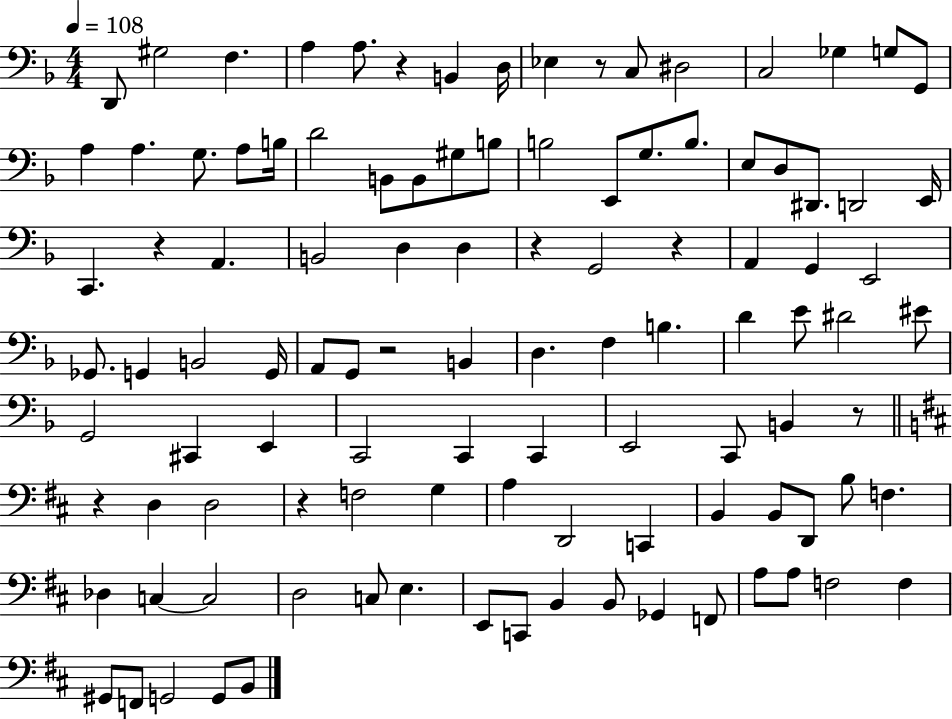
D2/e G#3/h F3/q. A3/q A3/e. R/q B2/q D3/s Eb3/q R/e C3/e D#3/h C3/h Gb3/q G3/e G2/e A3/q A3/q. G3/e. A3/e B3/s D4/h B2/e B2/e G#3/e B3/e B3/h E2/e G3/e. B3/e. E3/e D3/e D#2/e. D2/h E2/s C2/q. R/q A2/q. B2/h D3/q D3/q R/q G2/h R/q A2/q G2/q E2/h Gb2/e. G2/q B2/h G2/s A2/e G2/e R/h B2/q D3/q. F3/q B3/q. D4/q E4/e D#4/h E#4/e G2/h C#2/q E2/q C2/h C2/q C2/q E2/h C2/e B2/q R/e R/q D3/q D3/h R/q F3/h G3/q A3/q D2/h C2/q B2/q B2/e D2/e B3/e F3/q. Db3/q C3/q C3/h D3/h C3/e E3/q. E2/e C2/e B2/q B2/e Gb2/q F2/e A3/e A3/e F3/h F3/q G#2/e F2/e G2/h G2/e B2/e